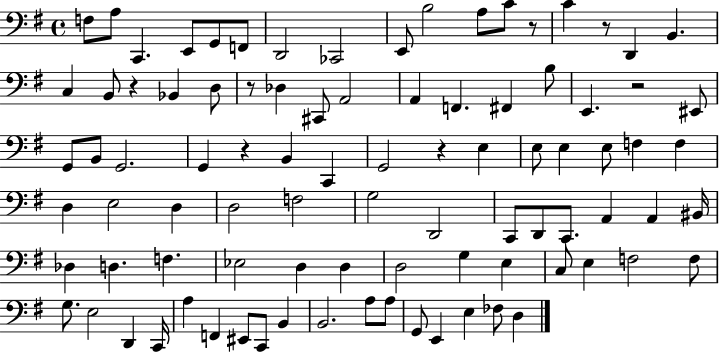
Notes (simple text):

F3/e A3/e C2/q. E2/e G2/e F2/e D2/h Cb2/h E2/e B3/h A3/e C4/e R/e C4/q R/e D2/q B2/q. C3/q B2/e R/q Bb2/q D3/e R/e Db3/q C#2/e A2/h A2/q F2/q. F#2/q B3/e E2/q. R/h E#2/e G2/e B2/e G2/h. G2/q R/q B2/q C2/q G2/h R/q E3/q E3/e E3/q E3/e F3/q F3/q D3/q E3/h D3/q D3/h F3/h G3/h D2/h C2/e D2/e C2/e. A2/q A2/q B#2/s Db3/q D3/q. F3/q. Eb3/h D3/q D3/q D3/h G3/q E3/q C3/e E3/q F3/h F3/e G3/e. E3/h D2/q C2/s A3/q F2/q E#2/e C2/e B2/q B2/h. A3/e A3/e G2/e E2/q E3/q Fb3/e D3/q